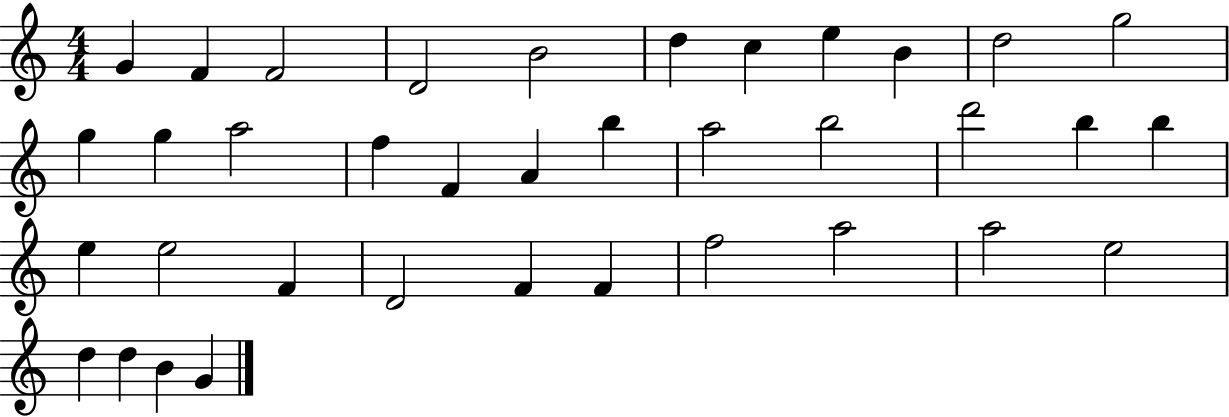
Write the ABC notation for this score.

X:1
T:
M:4/4
L:1/8
K:C
G2 F2 F4 | D4 B4 | d2 c2 e2 B2 | d4 g4 |
g2 g2 a4 | f2 F2 A2 b2 | a4 b4 | d'4 b2 b2 |
e2 e4 F2 | D4 F2 F2 | f4 a4 | a4 e4 |
d2 d2 B2 G2 |]